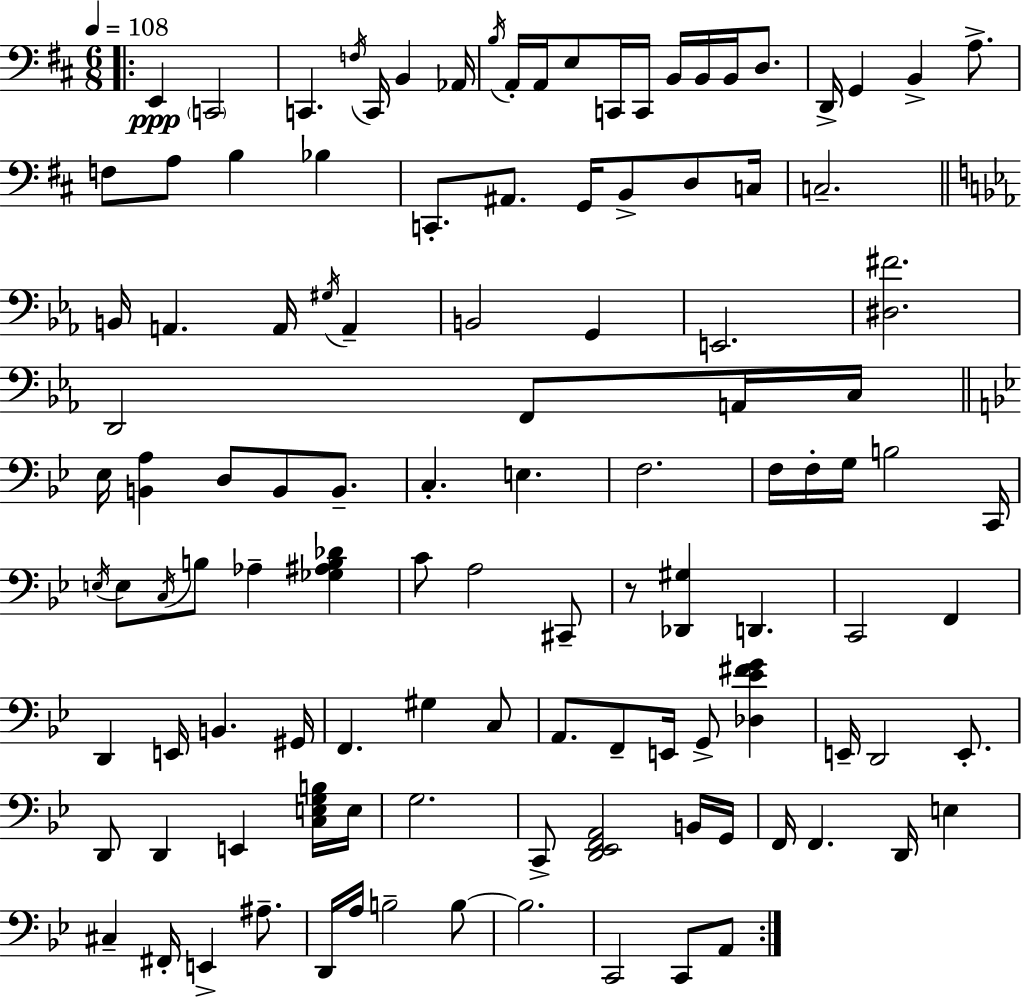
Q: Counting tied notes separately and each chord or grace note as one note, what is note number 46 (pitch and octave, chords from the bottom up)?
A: Eb3